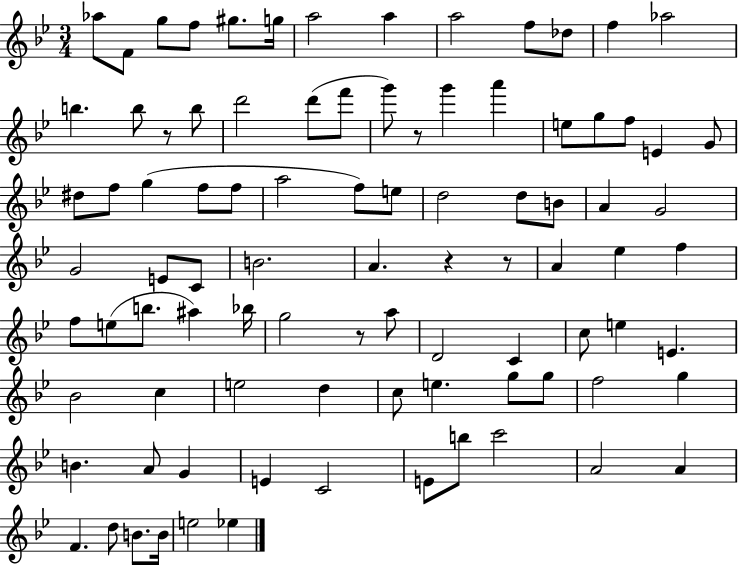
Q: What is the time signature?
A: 3/4